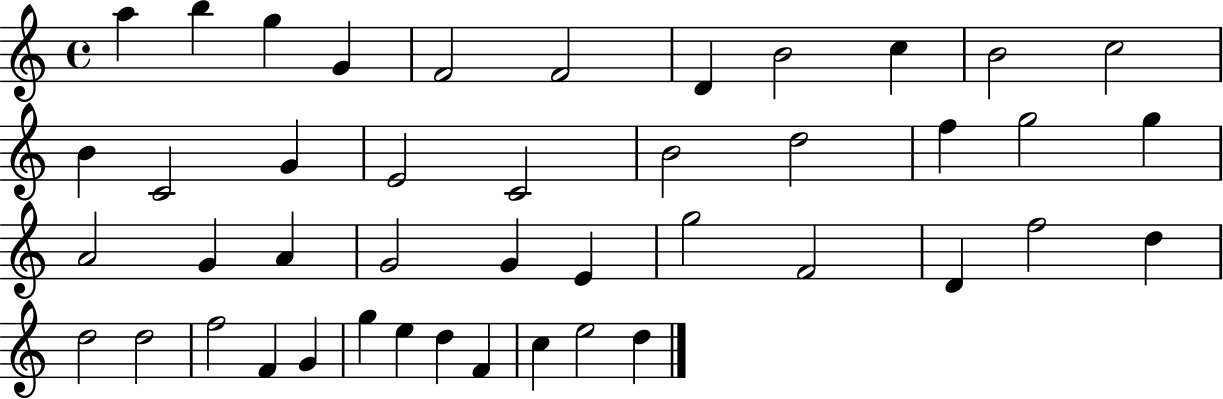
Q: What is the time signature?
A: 4/4